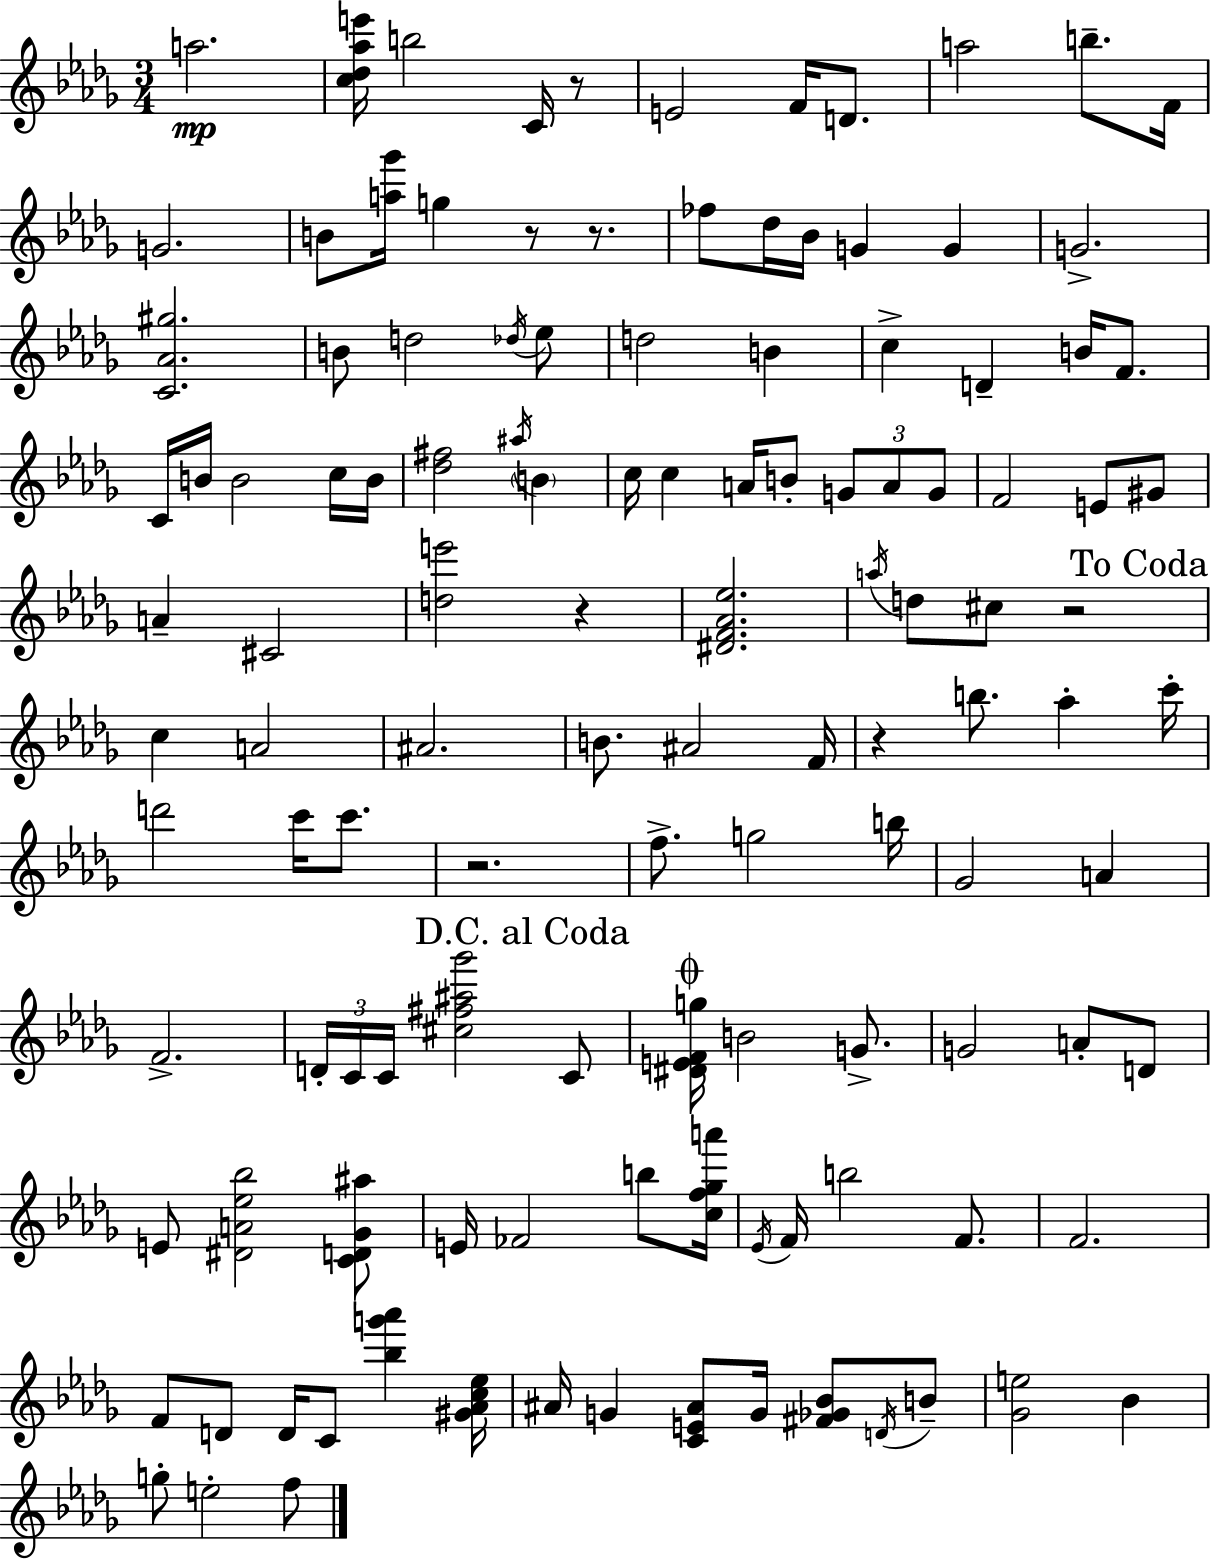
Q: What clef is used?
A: treble